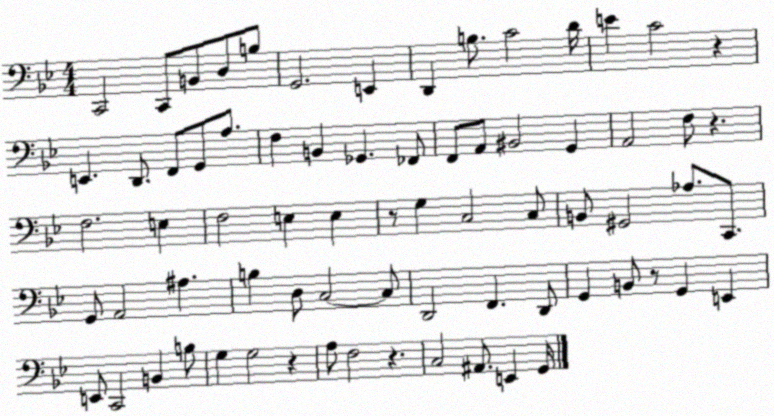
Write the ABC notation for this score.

X:1
T:
M:4/4
L:1/8
K:Bb clef=bass
C,,4 C,, =B,, D, =B, | G,,6 =E,,2 | D,,2 =B,3/2 C4 D/2 | =E2 C4 z2 |
=E,,3 D,,3/2 F,, G,, A,3/2 | F,2 =B,,2 _G,,3 _F,, | F,, A,, ^B,,4 G,,2 | A,,4 F, z3 |
F,6 =E,2 | F,4 =E,2 =E,2 | z G,2 C,4 C, | =B,, ^G,,4 _A,3/2 C,,3/2 |
G,, A,,4 ^A,3 | =B,2 D, C,4- C, | D,,4 F,,3 D,, | G,,2 =B,, z G,,2 =E,,2 |
=E,, C,,4 =B,,2 =B, | G,2 G,4 z2 | A, F,4 z3 | C,4 ^A,,3/2 =E,,2 G,,/2 |]